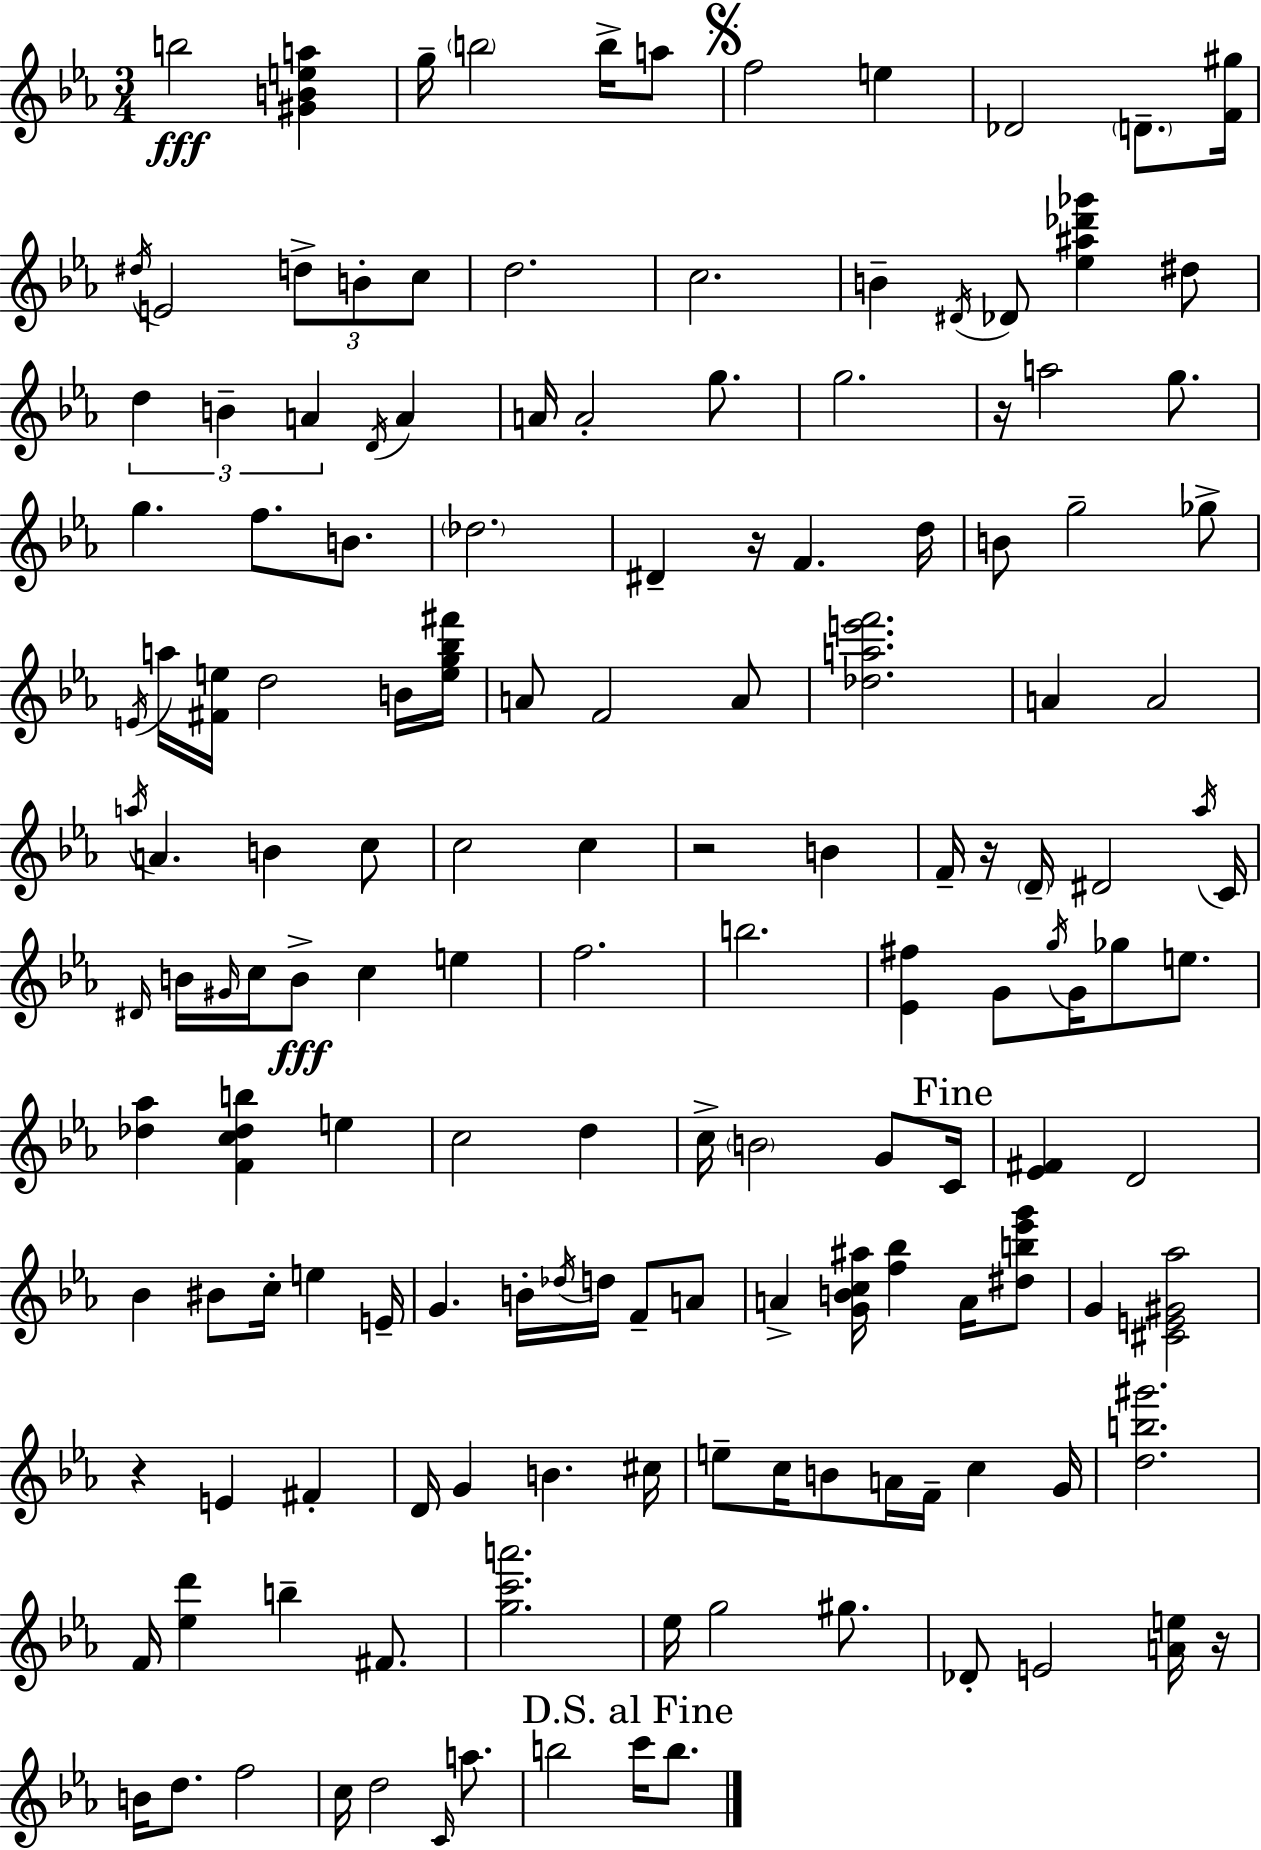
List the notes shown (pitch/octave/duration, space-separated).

B5/h [G#4,B4,E5,A5]/q G5/s B5/h B5/s A5/e F5/h E5/q Db4/h D4/e. [F4,G#5]/s {D#5/s} E4/h 3(D5/e B4/e C5/e) D5/h. C5/h. B4/q {D#4/s} Db4/e [Eb5,A#5,Db6,Gb6]/q D#5/e 3(D5/q B4/q A4/q) {D4/s} A4/q A4/s A4/h G5/e. G5/h. R/s A5/h G5/e. G5/q. F5/e. B4/e. Db5/h. D#4/q R/s F4/q. D5/s B4/e G5/h Gb5/e {E4/s} A5/s [F#4,E5]/s D5/h B4/s [E5,G5,Bb5,F#6]/s A4/e F4/h A4/e [Db5,A5,E6,F6]/h. A4/q A4/h {A5/s} A4/q. B4/q C5/e C5/h C5/q R/h B4/q F4/s R/s D4/s D#4/h {Ab5/s} C4/s {D#4/s} B4/s {G#4/s} C5/s B4/e C5/q E5/q F5/h. B5/h. [Eb4,F#5]/q G4/e {G5/s} G4/s Gb5/e E5/e. [Db5,Ab5]/q [F4,C5,Db5,B5]/q E5/q C5/h D5/q C5/s B4/h G4/e C4/s [Eb4,F#4]/q D4/h Bb4/q B#4/e C5/s E5/q E4/s G4/q. B4/s {Db5/s} D5/s F4/e A4/e A4/q [G4,B4,C5,A#5]/s [F5,Bb5]/q A4/s [D#5,B5,Eb6,G6]/e G4/q [C#4,E4,G#4,Ab5]/h R/q E4/q F#4/q D4/s G4/q B4/q. C#5/s E5/e C5/s B4/e A4/s F4/s C5/q G4/s [D5,B5,G#6]/h. F4/s [Eb5,D6]/q B5/q F#4/e. [G5,C6,A6]/h. Eb5/s G5/h G#5/e. Db4/e E4/h [A4,E5]/s R/s B4/s D5/e. F5/h C5/s D5/h {C4/s} A5/e. B5/h C6/s B5/e.